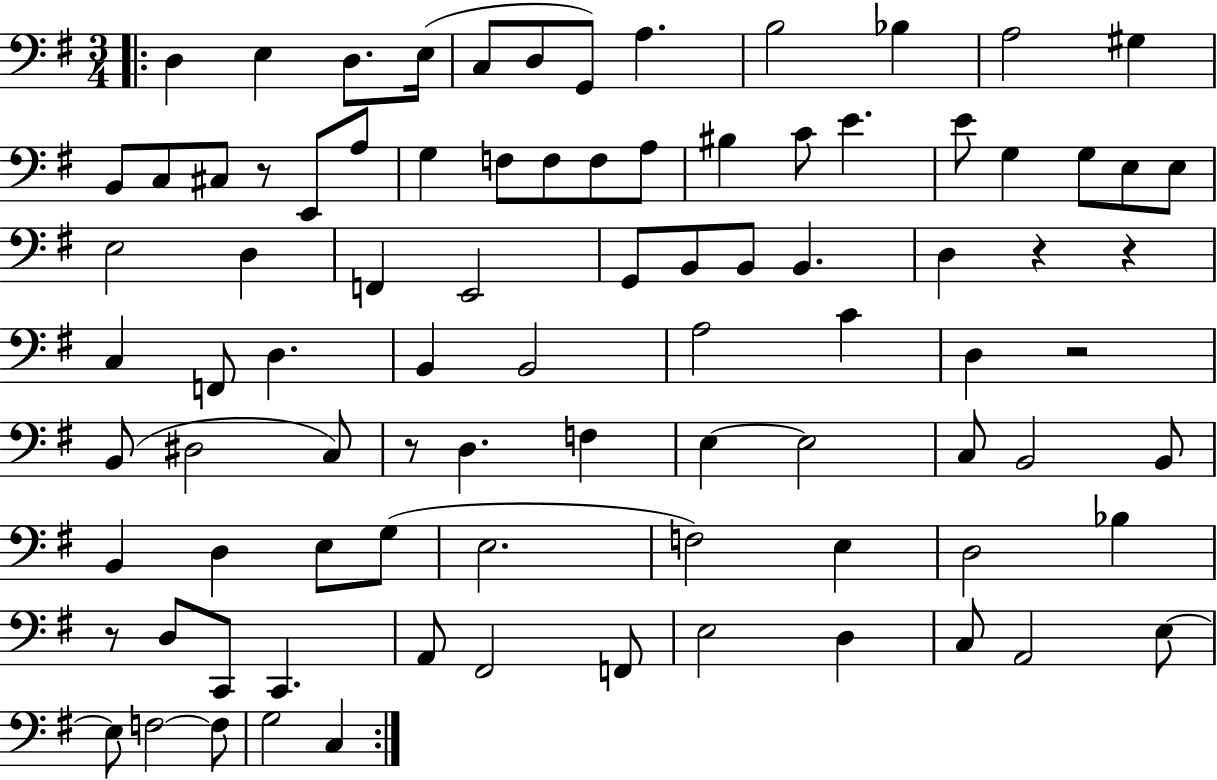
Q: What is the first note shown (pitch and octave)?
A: D3